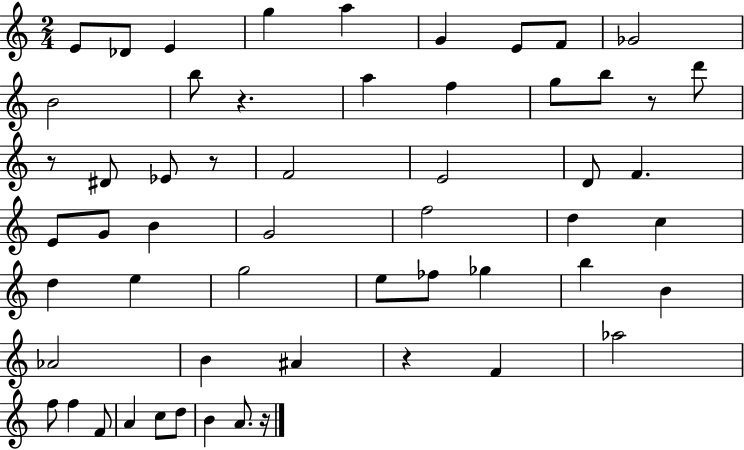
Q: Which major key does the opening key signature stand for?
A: C major